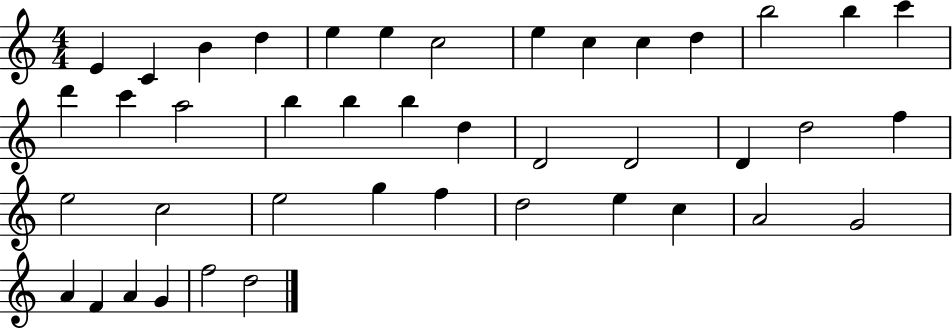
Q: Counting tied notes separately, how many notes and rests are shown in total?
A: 42